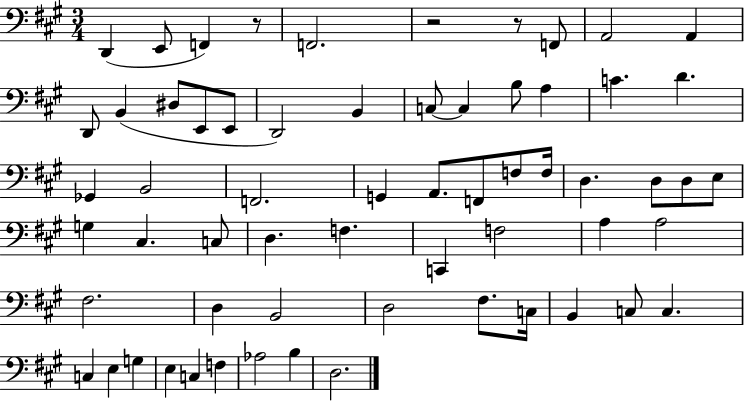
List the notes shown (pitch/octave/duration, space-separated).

D2/q E2/e F2/q R/e F2/h. R/h R/e F2/e A2/h A2/q D2/e B2/q D#3/e E2/e E2/e D2/h B2/q C3/e C3/q B3/e A3/q C4/q. D4/q. Gb2/q B2/h F2/h. G2/q A2/e. F2/e F3/e F3/s D3/q. D3/e D3/e E3/e G3/q C#3/q. C3/e D3/q. F3/q. C2/q F3/h A3/q A3/h F#3/h. D3/q B2/h D3/h F#3/e. C3/s B2/q C3/e C3/q. C3/q E3/q G3/q E3/q C3/q F3/q Ab3/h B3/q D3/h.